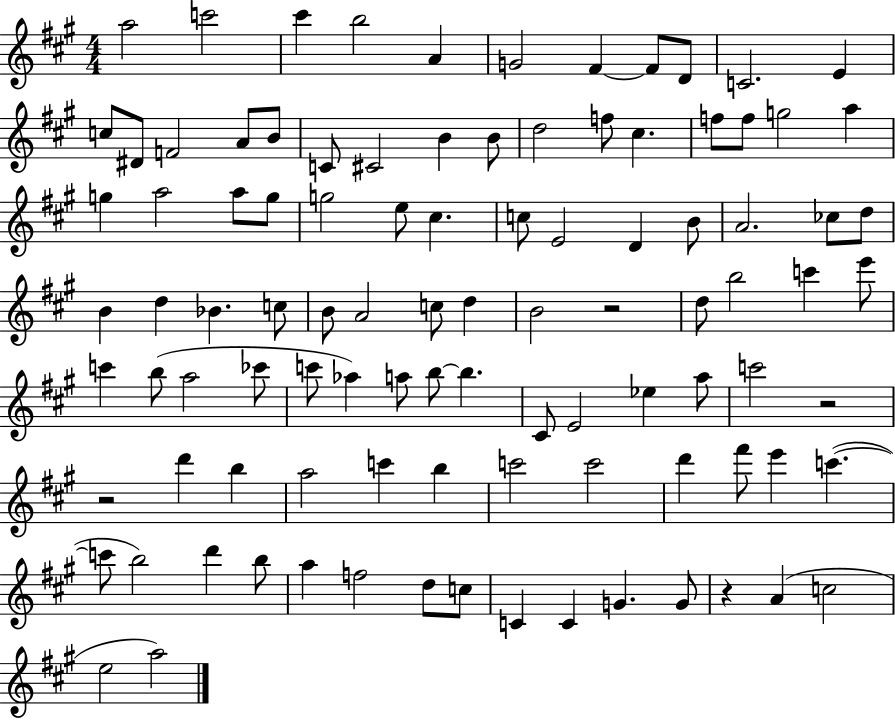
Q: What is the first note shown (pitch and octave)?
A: A5